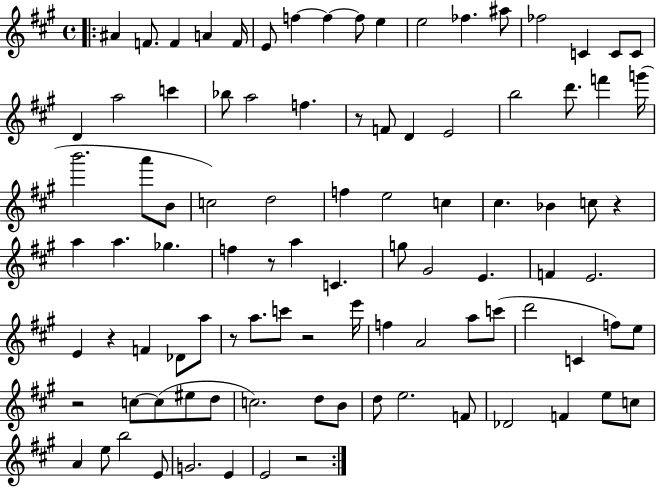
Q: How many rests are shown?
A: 8